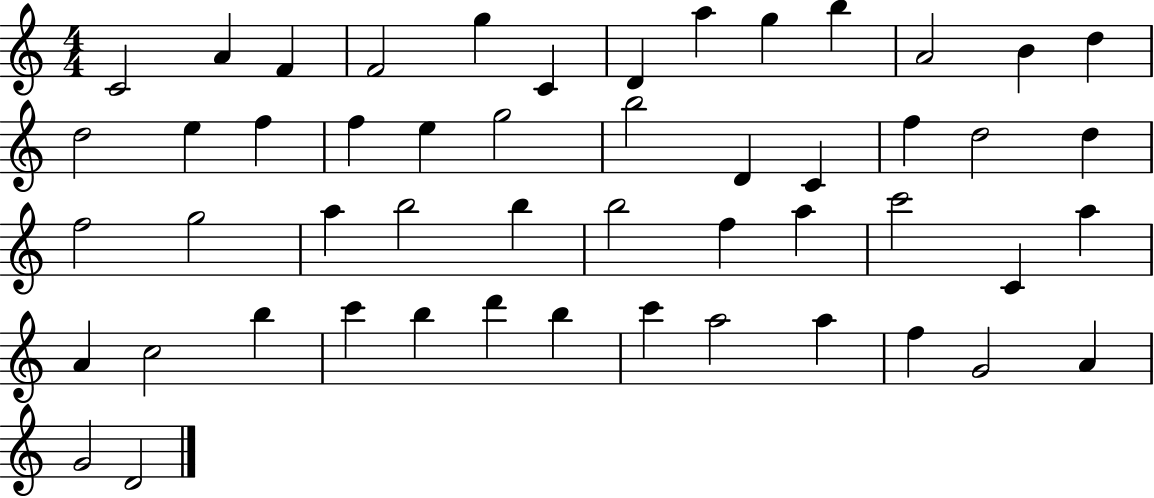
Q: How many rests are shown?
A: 0